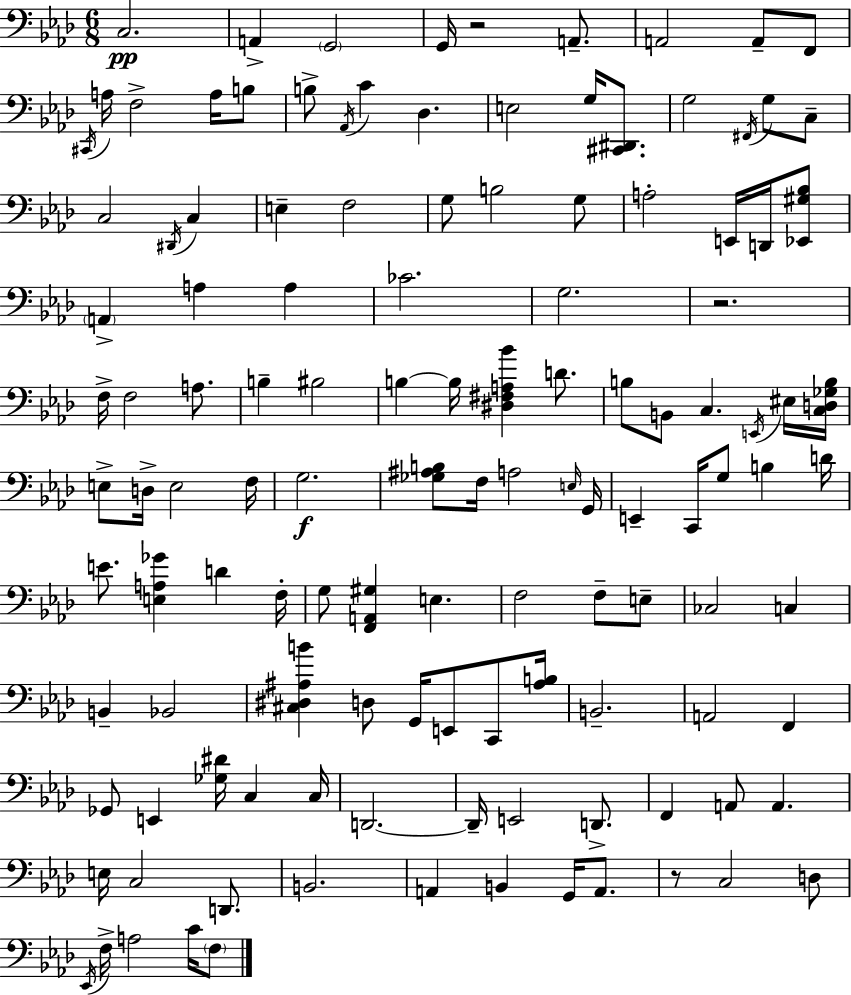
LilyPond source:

{
  \clef bass
  \numericTimeSignature
  \time 6/8
  \key aes \major
  c2.\pp | a,4-> \parenthesize g,2 | g,16 r2 a,8.-- | a,2 a,8-- f,8 | \break \acciaccatura { cis,16 } a16 f2-> a16 b8 | b8-> \acciaccatura { aes,16 } c'4 des4. | e2 g16 <cis, dis,>8. | g2 \acciaccatura { fis,16 } g8 c8-- | \break c2 \acciaccatura { dis,16 } c4 | e4-- f2 | g8 b2 g8 | a2-. e,16 d,16 <ees, gis bes>8 | \break \parenthesize a,4-> a4 a4 | ces'2. | g2. | r2. | \break f16-> f2 a8. | b4-- bis2 | b4~ b16 <dis fis a bes'>4 d'8. | b8 b,8 c4. \acciaccatura { e,16 } eis16 <c d ges b>16 | \break e8-> d16-> e2 f16 | g2.\f | <ges ais b>8 f16 a2 \grace { e16 } g,16 | e,4-- c,16 g8 b4 d'16 | \break e'8. <e a ges'>4 d'4 f16-. | g8 <f, a, gis>4 e4. | f2 f8-- e8-- | ces2 c4 | \break b,4-- bes,2 | <cis dis ais b'>4 d8 g,16 e,8 c,8 <ais b>16 | b,2.-- | a,2 f,4 | \break ges,8 e,4 <ges dis'>16 c4 c16 | d,2.~ | d,16-- e,2 d,8.-> | f,4 a,8 a,4. | \break e16 c2 d,8. | b,2. | a,4 b,4 g,16 a,8. | r8 c2 d8 | \break \acciaccatura { ees,16 } f16-> a2 c'16 \parenthesize f8 | \bar "|."
}